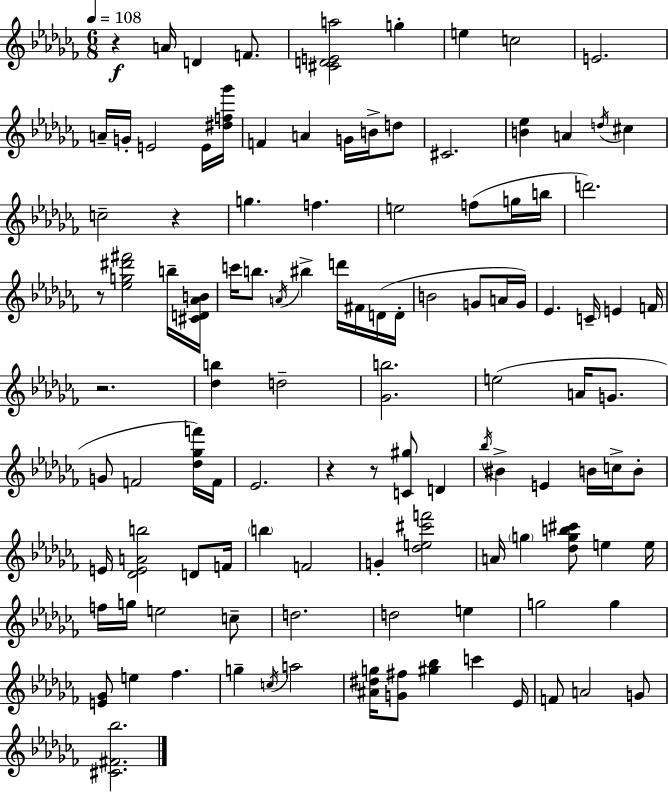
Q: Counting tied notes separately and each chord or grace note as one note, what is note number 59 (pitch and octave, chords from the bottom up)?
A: [Db5,Gb5,F6]